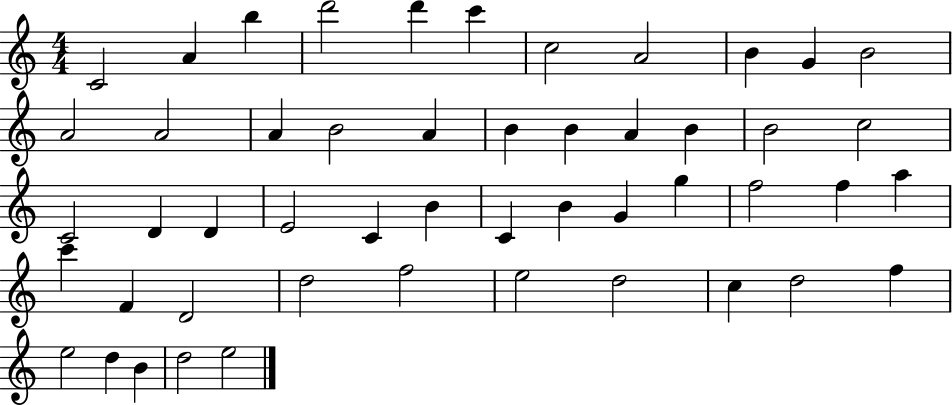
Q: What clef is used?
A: treble